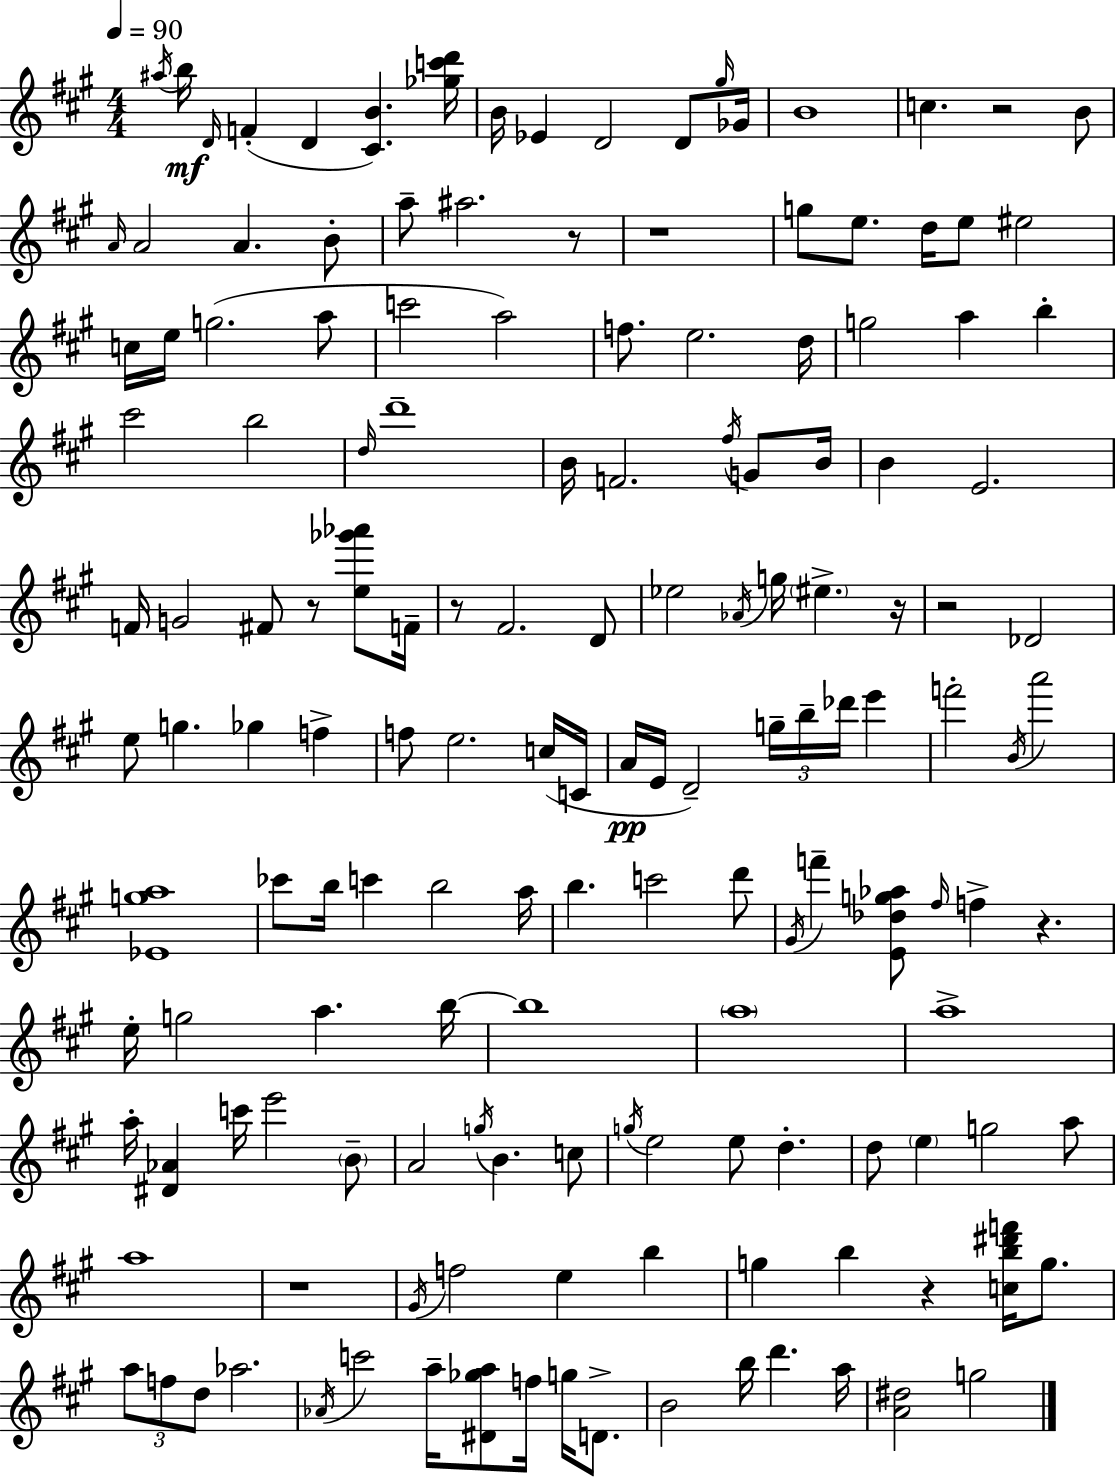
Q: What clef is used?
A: treble